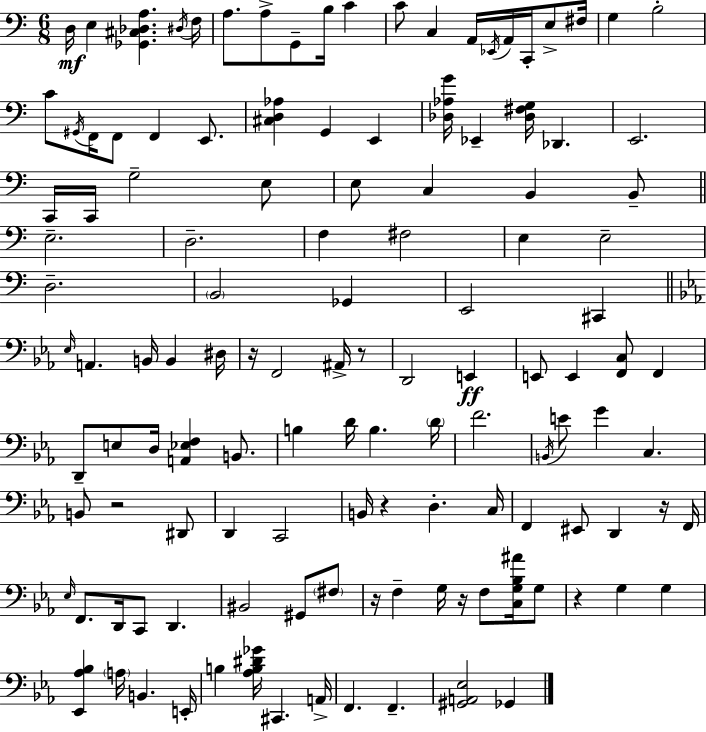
{
  \clef bass
  \numericTimeSignature
  \time 6/8
  \key a \minor
  d16\mf e4 <ges, cis des a>4. \acciaccatura { dis16 } f16 | a8. a8-> g,8-- b16 c'4 | c'8 c4 a,16 \acciaccatura { ees,16 } a,16 c,16-. e8-> fis16 | g4 b2-. | \break c'8 \acciaccatura { gis,16 } f,16 f,8 f,4 e,8. | <cis d aes>4 g,4 e,4 | <des aes g'>16 ees,4-- <des fis g>16 des,4. | e,2. | \break c,16 c,16 g2-- e8 | e8 c4 b,4 b,8-- | \bar "||" \break \key c \major e2.-- | d2.-- | f4 fis2 | e4 e2-- | \break d2.-- | \parenthesize b,2 ges,4 | e,2 cis,4 | \bar "||" \break \key c \minor \grace { ees16 } a,4. b,16 b,4 dis16 | r16 f,2 ais,16-> r8 | d,2 e,4\ff | e,8 e,4 <f, c>8 f,4 | \break d,8-- e8 d16 <a, ees f>4 b,8. | b4 d'16 b4. \parenthesize d'16 | f'2. | \acciaccatura { b,16 } e'8 g'4 c4. | \break b,8 r2 dis,8 | d,4 c,2 | b,16 r4 d4.-. c16 | f,4 eis,8 d,4 r16 f,16 | \break \grace { ees16 } f,8. d,16 c,8 d,4. | bis,2 gis,8 \parenthesize fis8 | r16 f4-- g16 r16 f8 <c g bes ais'>16 g8 | r4 g4 g4 | \break <ees, aes bes>4 \parenthesize a16 b,4. e,16-. | b4 <aes b dis' ges'>16 cis,4. a,16-> | f,4. f,4.-- | <gis, a, ees>2 ges,4 | \break \bar "|."
}